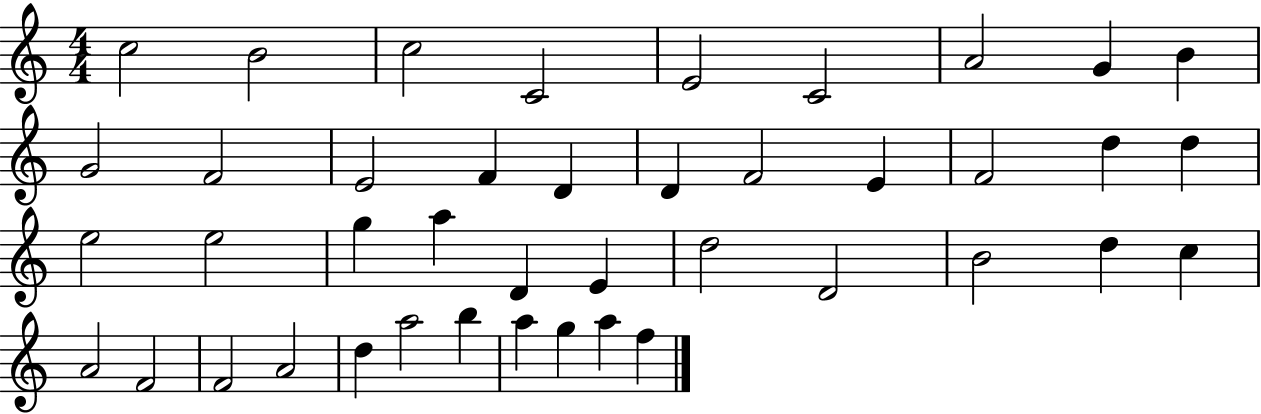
C5/h B4/h C5/h C4/h E4/h C4/h A4/h G4/q B4/q G4/h F4/h E4/h F4/q D4/q D4/q F4/h E4/q F4/h D5/q D5/q E5/h E5/h G5/q A5/q D4/q E4/q D5/h D4/h B4/h D5/q C5/q A4/h F4/h F4/h A4/h D5/q A5/h B5/q A5/q G5/q A5/q F5/q